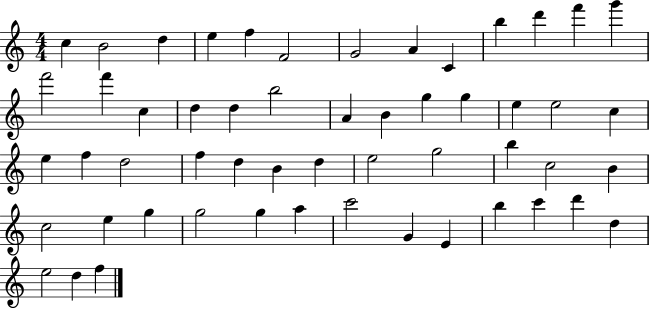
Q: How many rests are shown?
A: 0